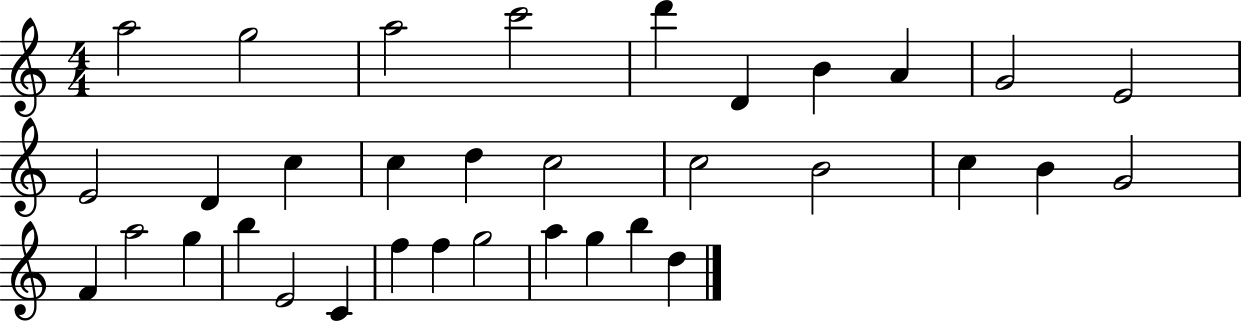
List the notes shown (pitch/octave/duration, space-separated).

A5/h G5/h A5/h C6/h D6/q D4/q B4/q A4/q G4/h E4/h E4/h D4/q C5/q C5/q D5/q C5/h C5/h B4/h C5/q B4/q G4/h F4/q A5/h G5/q B5/q E4/h C4/q F5/q F5/q G5/h A5/q G5/q B5/q D5/q